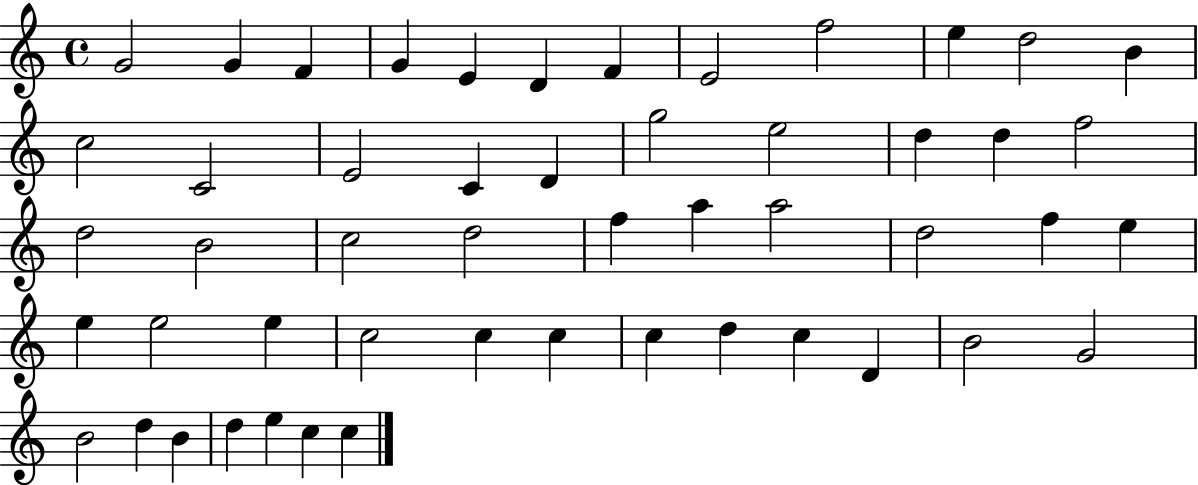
G4/h G4/q F4/q G4/q E4/q D4/q F4/q E4/h F5/h E5/q D5/h B4/q C5/h C4/h E4/h C4/q D4/q G5/h E5/h D5/q D5/q F5/h D5/h B4/h C5/h D5/h F5/q A5/q A5/h D5/h F5/q E5/q E5/q E5/h E5/q C5/h C5/q C5/q C5/q D5/q C5/q D4/q B4/h G4/h B4/h D5/q B4/q D5/q E5/q C5/q C5/q